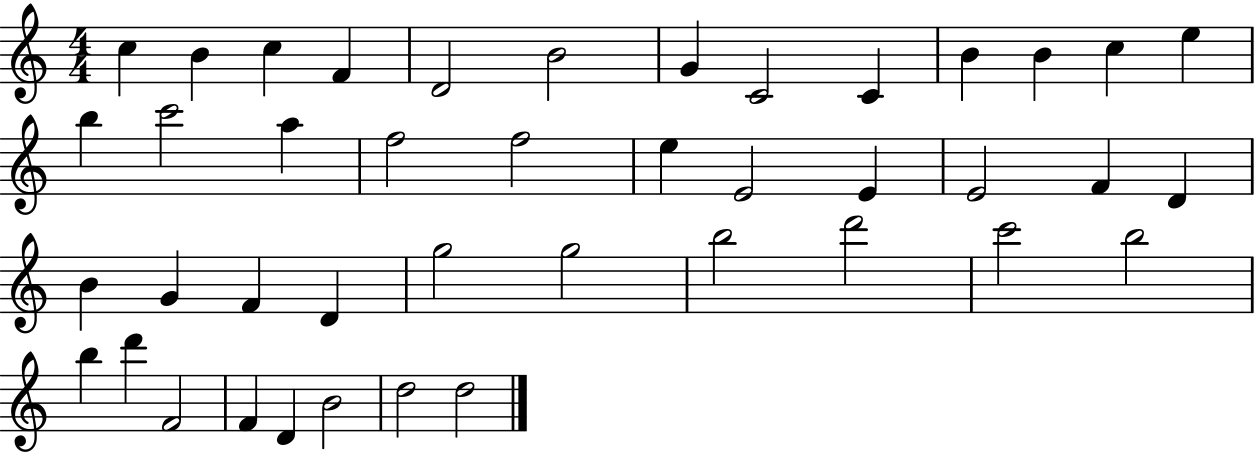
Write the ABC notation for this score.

X:1
T:
M:4/4
L:1/8
K:C
c2 B2 c2 F2 | D4 B4 | G2 C4 C2 | B2 B2 c2 e2 |
b2 c'4 a2 | f4 f4 | e2 E4 E2 | E4 F2 D2 |
B2 G2 F2 D2 | g4 g4 | b4 d'4 | c'4 b4 |
b2 d'2 F4 | F2 D2 B4 | d4 d4 |]